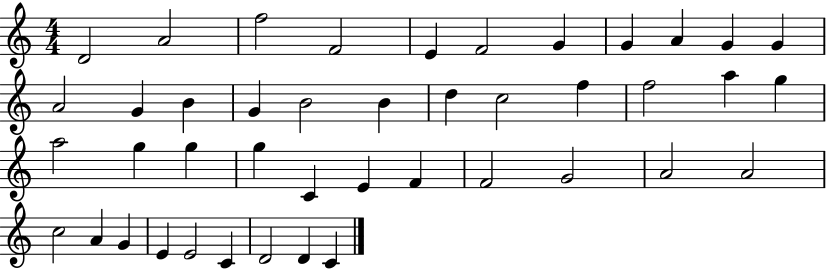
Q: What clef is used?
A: treble